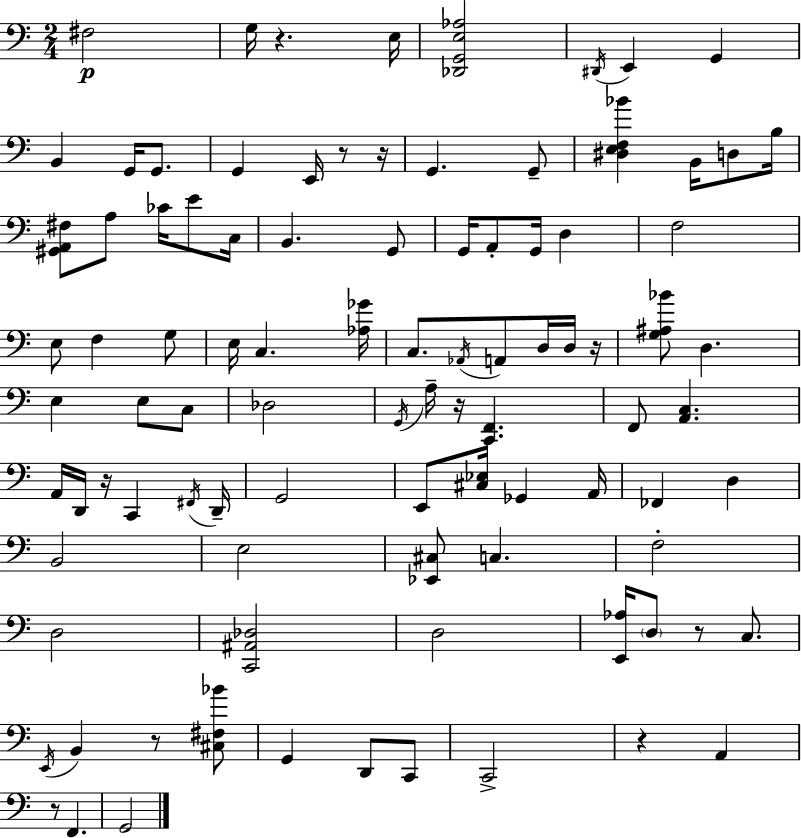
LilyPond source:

{
  \clef bass
  \numericTimeSignature
  \time 2/4
  \key c \major
  fis2\p | g16 r4. e16 | <des, g, e aes>2 | \acciaccatura { dis,16 } e,4 g,4 | \break b,4 g,16 g,8. | g,4 e,16 r8 r16 | g,4. g,8-- | <dis e f bes'>4 b,16 d8 b16 | \break <gis, a, fis>8 a8 ces'16 e'8 c16 | b,4. g,8 | g,16 a,8-. g,16 d4 | f2 | \break e8 f4 g8 | e16 c4. <aes ges'>16 | c8. \acciaccatura { aes,16 } a,8 d16 d16 r16 | <g ais bes'>8 d4. | \break e4 e8 c8 | des2 | \acciaccatura { g,16 } a16-- r16 <c, f,>4. | f,8 <a, c>4. | \break a,16 d,16 r16 c,4 \acciaccatura { fis,16 } d,16-- | g,2 | e,8 <cis ees>16 ges,4 a,16 | fes,4 d4 | \break b,2 | e2 | <ees, cis>8 c4. | f2-. | \break d2 | <c, ais, des>2 | d2 | <e, aes>16 \parenthesize d8 r8 c8. | \break \acciaccatura { e,16 } b,4 r8 <cis fis bes'>8 | g,4 d,8 c,8 | c,2-> | r4 a,4 | \break r8 f,4. | g,2 | \bar "|."
}